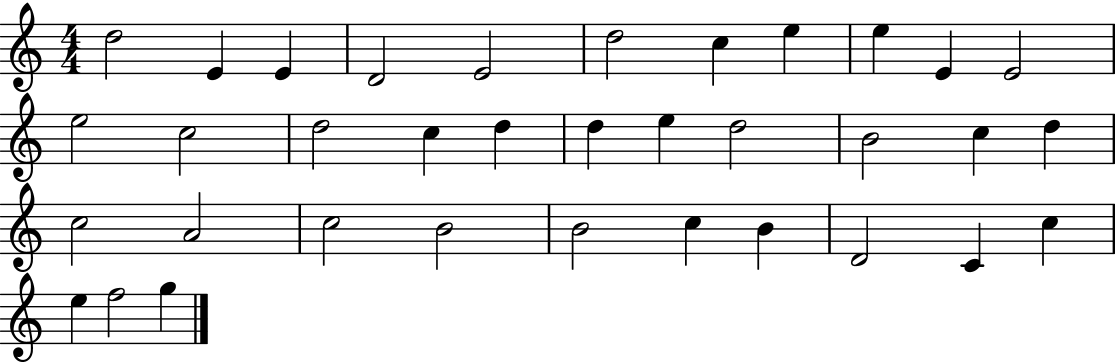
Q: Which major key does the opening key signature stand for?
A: C major